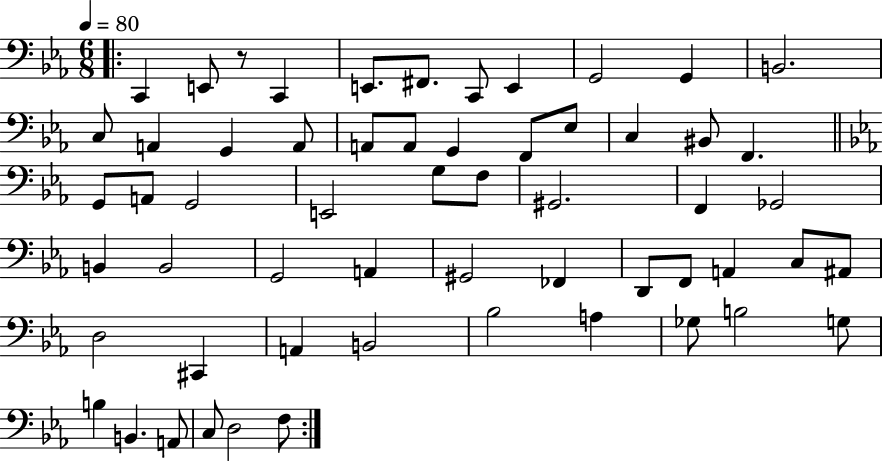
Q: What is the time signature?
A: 6/8